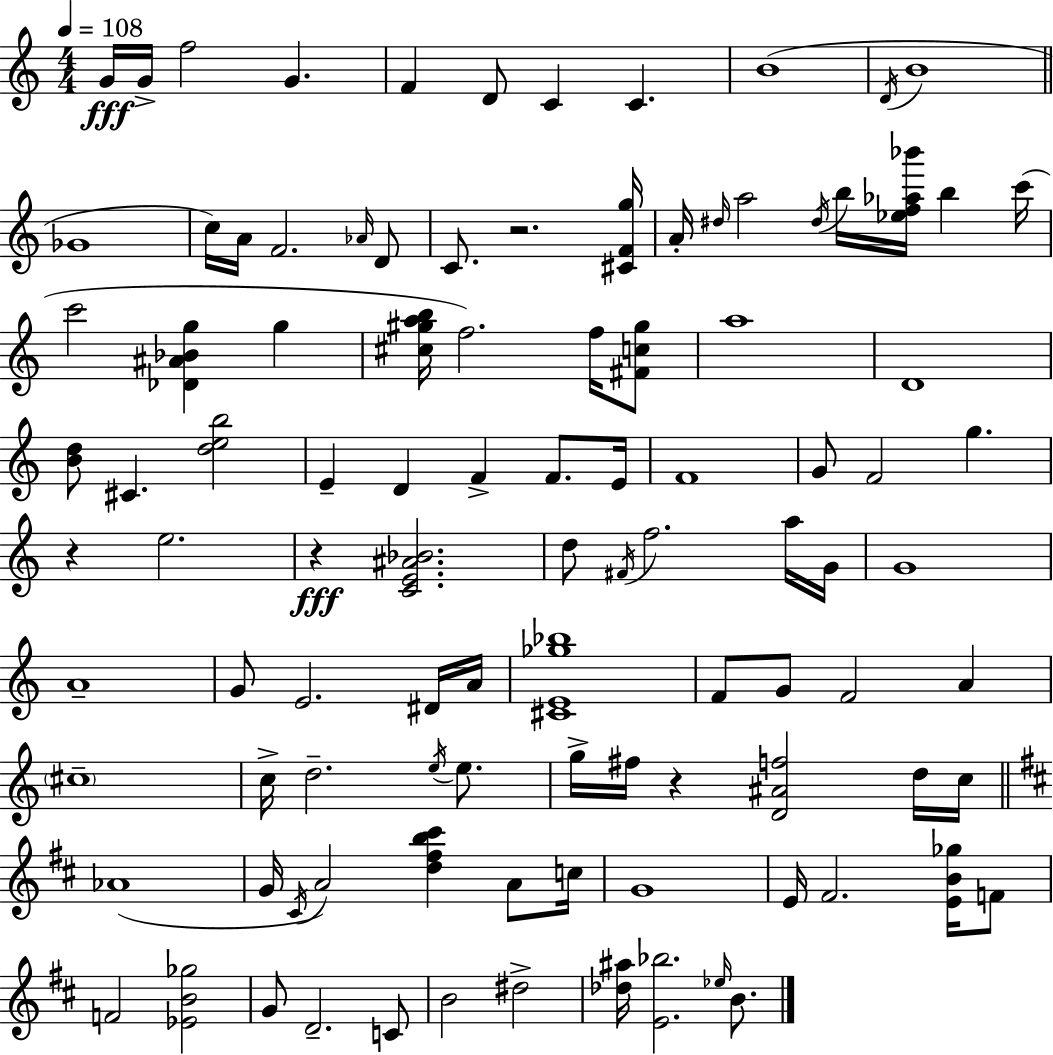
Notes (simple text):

G4/s G4/s F5/h G4/q. F4/q D4/e C4/q C4/q. B4/w {D4/s} B4/w Gb4/w C5/s A4/s F4/h. {Ab4/s} D4/e C4/e. R/h. [C#4,F4,G5]/s A4/s {D#5/s} A5/h {D#5/s} B5/s [Eb5,F5,Ab5,Bb6]/s B5/q C6/s C6/h [Db4,A#4,Bb4,G5]/q G5/q [C#5,G#5,A5,B5]/s F5/h. F5/s [F#4,C5,G#5]/e A5/w D4/w [B4,D5]/e C#4/q. [D5,E5,B5]/h E4/q D4/q F4/q F4/e. E4/s F4/w G4/e F4/h G5/q. R/q E5/h. R/q [C4,E4,A#4,Bb4]/h. D5/e {F#4/s} F5/h. A5/s G4/s G4/w A4/w G4/e E4/h. D#4/s A4/s [C#4,E4,Gb5,Bb5]/w F4/e G4/e F4/h A4/q C#5/w C5/s D5/h. {E5/s} E5/e. G5/s F#5/s R/q [D4,A#4,F5]/h D5/s C5/s Ab4/w G4/s {C#4/s} A4/h [D5,F#5,B5,C#6]/q A4/e C5/s G4/w E4/s F#4/h. [E4,B4,Gb5]/s F4/e F4/h [Eb4,B4,Gb5]/h G4/e D4/h. C4/e B4/h D#5/h [Db5,A#5]/s [E4,Bb5]/h. {Eb5/s} B4/e.